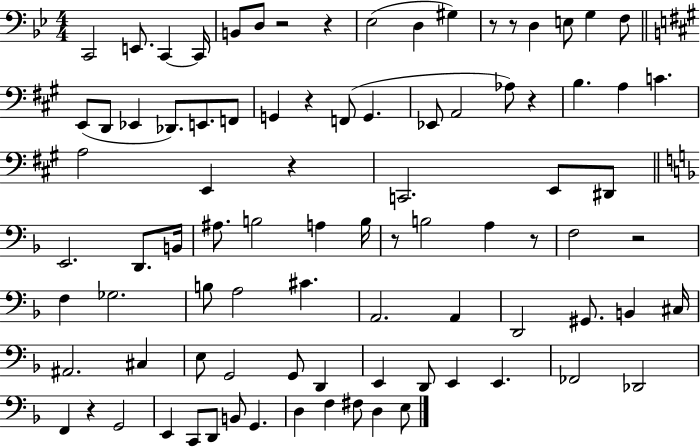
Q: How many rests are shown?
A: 11